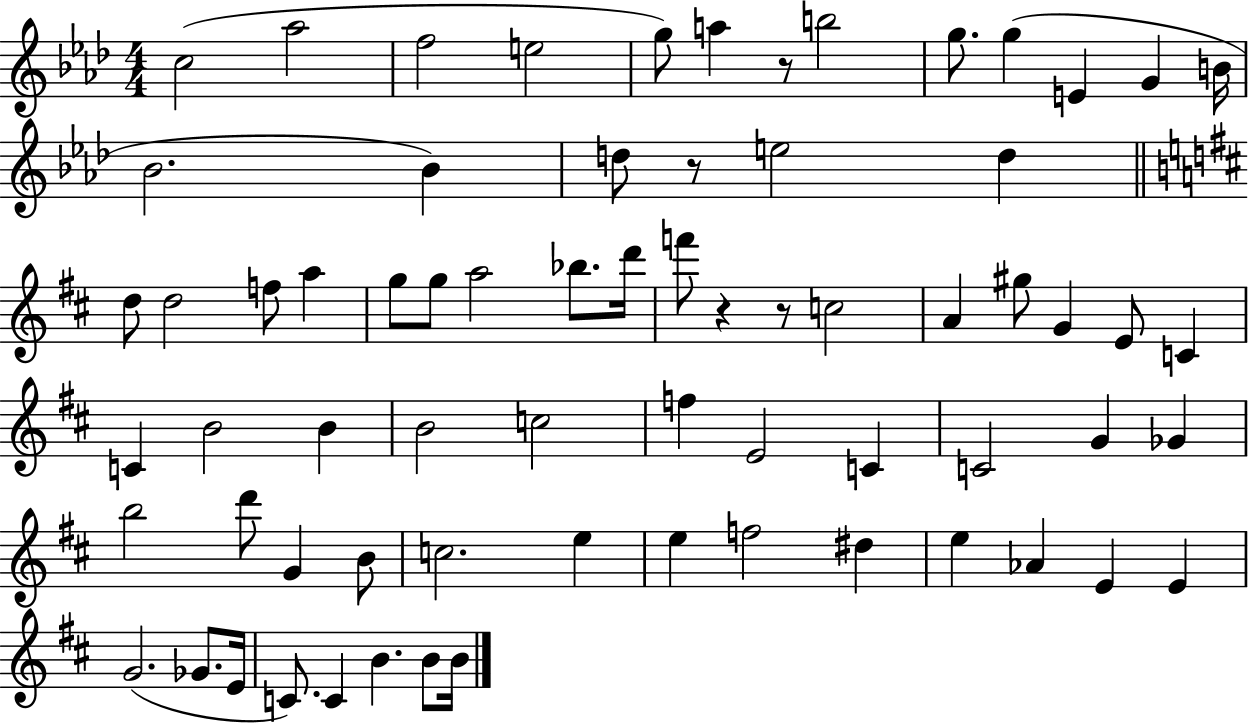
X:1
T:
M:4/4
L:1/8
K:Ab
(c4 a4 | f4 =e4 | g) =a2 z =b4 | g3/2 (g2 =E2 G2 =B/2 |
B6 B2) | =d z =e4 =d2 ||
K:D
d d4 =f a2 | g g a4 _b3/2 d'/2 | =f' z2 z =c4 | A2 ^g =G2 E =C2 |
=C2 B4 B2 | B4 =c4 | =f2 E4 =C2 | =C4 G2 _G2 |
b4 d' G2 B | =c6 e2 | e2 =f4 ^d2 | e2 _A2 E2 E2 |
(G6 _G3/2 E/2 | =C3/2) =C2 B3 B B/2 |]